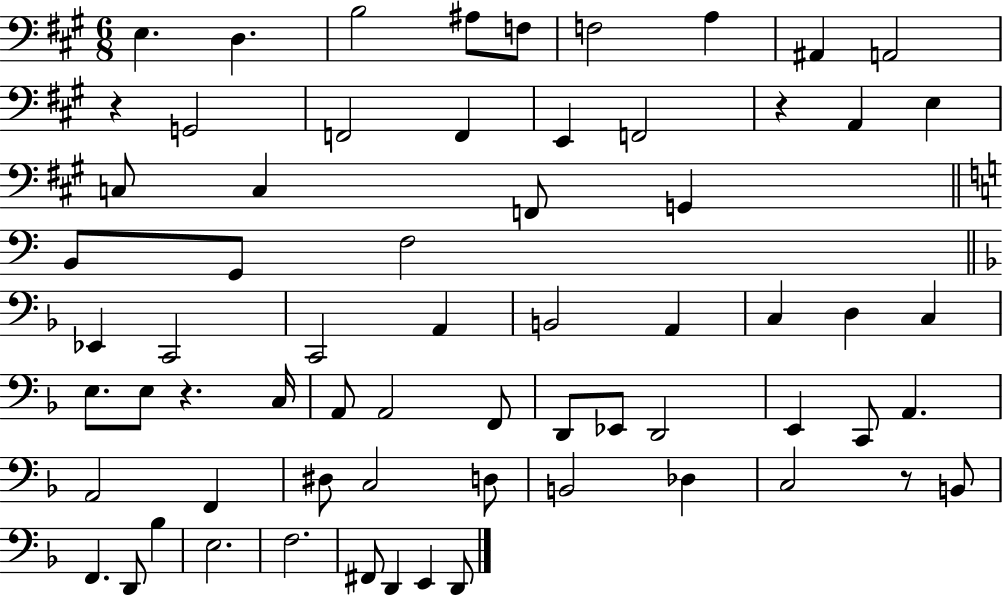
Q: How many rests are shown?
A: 4